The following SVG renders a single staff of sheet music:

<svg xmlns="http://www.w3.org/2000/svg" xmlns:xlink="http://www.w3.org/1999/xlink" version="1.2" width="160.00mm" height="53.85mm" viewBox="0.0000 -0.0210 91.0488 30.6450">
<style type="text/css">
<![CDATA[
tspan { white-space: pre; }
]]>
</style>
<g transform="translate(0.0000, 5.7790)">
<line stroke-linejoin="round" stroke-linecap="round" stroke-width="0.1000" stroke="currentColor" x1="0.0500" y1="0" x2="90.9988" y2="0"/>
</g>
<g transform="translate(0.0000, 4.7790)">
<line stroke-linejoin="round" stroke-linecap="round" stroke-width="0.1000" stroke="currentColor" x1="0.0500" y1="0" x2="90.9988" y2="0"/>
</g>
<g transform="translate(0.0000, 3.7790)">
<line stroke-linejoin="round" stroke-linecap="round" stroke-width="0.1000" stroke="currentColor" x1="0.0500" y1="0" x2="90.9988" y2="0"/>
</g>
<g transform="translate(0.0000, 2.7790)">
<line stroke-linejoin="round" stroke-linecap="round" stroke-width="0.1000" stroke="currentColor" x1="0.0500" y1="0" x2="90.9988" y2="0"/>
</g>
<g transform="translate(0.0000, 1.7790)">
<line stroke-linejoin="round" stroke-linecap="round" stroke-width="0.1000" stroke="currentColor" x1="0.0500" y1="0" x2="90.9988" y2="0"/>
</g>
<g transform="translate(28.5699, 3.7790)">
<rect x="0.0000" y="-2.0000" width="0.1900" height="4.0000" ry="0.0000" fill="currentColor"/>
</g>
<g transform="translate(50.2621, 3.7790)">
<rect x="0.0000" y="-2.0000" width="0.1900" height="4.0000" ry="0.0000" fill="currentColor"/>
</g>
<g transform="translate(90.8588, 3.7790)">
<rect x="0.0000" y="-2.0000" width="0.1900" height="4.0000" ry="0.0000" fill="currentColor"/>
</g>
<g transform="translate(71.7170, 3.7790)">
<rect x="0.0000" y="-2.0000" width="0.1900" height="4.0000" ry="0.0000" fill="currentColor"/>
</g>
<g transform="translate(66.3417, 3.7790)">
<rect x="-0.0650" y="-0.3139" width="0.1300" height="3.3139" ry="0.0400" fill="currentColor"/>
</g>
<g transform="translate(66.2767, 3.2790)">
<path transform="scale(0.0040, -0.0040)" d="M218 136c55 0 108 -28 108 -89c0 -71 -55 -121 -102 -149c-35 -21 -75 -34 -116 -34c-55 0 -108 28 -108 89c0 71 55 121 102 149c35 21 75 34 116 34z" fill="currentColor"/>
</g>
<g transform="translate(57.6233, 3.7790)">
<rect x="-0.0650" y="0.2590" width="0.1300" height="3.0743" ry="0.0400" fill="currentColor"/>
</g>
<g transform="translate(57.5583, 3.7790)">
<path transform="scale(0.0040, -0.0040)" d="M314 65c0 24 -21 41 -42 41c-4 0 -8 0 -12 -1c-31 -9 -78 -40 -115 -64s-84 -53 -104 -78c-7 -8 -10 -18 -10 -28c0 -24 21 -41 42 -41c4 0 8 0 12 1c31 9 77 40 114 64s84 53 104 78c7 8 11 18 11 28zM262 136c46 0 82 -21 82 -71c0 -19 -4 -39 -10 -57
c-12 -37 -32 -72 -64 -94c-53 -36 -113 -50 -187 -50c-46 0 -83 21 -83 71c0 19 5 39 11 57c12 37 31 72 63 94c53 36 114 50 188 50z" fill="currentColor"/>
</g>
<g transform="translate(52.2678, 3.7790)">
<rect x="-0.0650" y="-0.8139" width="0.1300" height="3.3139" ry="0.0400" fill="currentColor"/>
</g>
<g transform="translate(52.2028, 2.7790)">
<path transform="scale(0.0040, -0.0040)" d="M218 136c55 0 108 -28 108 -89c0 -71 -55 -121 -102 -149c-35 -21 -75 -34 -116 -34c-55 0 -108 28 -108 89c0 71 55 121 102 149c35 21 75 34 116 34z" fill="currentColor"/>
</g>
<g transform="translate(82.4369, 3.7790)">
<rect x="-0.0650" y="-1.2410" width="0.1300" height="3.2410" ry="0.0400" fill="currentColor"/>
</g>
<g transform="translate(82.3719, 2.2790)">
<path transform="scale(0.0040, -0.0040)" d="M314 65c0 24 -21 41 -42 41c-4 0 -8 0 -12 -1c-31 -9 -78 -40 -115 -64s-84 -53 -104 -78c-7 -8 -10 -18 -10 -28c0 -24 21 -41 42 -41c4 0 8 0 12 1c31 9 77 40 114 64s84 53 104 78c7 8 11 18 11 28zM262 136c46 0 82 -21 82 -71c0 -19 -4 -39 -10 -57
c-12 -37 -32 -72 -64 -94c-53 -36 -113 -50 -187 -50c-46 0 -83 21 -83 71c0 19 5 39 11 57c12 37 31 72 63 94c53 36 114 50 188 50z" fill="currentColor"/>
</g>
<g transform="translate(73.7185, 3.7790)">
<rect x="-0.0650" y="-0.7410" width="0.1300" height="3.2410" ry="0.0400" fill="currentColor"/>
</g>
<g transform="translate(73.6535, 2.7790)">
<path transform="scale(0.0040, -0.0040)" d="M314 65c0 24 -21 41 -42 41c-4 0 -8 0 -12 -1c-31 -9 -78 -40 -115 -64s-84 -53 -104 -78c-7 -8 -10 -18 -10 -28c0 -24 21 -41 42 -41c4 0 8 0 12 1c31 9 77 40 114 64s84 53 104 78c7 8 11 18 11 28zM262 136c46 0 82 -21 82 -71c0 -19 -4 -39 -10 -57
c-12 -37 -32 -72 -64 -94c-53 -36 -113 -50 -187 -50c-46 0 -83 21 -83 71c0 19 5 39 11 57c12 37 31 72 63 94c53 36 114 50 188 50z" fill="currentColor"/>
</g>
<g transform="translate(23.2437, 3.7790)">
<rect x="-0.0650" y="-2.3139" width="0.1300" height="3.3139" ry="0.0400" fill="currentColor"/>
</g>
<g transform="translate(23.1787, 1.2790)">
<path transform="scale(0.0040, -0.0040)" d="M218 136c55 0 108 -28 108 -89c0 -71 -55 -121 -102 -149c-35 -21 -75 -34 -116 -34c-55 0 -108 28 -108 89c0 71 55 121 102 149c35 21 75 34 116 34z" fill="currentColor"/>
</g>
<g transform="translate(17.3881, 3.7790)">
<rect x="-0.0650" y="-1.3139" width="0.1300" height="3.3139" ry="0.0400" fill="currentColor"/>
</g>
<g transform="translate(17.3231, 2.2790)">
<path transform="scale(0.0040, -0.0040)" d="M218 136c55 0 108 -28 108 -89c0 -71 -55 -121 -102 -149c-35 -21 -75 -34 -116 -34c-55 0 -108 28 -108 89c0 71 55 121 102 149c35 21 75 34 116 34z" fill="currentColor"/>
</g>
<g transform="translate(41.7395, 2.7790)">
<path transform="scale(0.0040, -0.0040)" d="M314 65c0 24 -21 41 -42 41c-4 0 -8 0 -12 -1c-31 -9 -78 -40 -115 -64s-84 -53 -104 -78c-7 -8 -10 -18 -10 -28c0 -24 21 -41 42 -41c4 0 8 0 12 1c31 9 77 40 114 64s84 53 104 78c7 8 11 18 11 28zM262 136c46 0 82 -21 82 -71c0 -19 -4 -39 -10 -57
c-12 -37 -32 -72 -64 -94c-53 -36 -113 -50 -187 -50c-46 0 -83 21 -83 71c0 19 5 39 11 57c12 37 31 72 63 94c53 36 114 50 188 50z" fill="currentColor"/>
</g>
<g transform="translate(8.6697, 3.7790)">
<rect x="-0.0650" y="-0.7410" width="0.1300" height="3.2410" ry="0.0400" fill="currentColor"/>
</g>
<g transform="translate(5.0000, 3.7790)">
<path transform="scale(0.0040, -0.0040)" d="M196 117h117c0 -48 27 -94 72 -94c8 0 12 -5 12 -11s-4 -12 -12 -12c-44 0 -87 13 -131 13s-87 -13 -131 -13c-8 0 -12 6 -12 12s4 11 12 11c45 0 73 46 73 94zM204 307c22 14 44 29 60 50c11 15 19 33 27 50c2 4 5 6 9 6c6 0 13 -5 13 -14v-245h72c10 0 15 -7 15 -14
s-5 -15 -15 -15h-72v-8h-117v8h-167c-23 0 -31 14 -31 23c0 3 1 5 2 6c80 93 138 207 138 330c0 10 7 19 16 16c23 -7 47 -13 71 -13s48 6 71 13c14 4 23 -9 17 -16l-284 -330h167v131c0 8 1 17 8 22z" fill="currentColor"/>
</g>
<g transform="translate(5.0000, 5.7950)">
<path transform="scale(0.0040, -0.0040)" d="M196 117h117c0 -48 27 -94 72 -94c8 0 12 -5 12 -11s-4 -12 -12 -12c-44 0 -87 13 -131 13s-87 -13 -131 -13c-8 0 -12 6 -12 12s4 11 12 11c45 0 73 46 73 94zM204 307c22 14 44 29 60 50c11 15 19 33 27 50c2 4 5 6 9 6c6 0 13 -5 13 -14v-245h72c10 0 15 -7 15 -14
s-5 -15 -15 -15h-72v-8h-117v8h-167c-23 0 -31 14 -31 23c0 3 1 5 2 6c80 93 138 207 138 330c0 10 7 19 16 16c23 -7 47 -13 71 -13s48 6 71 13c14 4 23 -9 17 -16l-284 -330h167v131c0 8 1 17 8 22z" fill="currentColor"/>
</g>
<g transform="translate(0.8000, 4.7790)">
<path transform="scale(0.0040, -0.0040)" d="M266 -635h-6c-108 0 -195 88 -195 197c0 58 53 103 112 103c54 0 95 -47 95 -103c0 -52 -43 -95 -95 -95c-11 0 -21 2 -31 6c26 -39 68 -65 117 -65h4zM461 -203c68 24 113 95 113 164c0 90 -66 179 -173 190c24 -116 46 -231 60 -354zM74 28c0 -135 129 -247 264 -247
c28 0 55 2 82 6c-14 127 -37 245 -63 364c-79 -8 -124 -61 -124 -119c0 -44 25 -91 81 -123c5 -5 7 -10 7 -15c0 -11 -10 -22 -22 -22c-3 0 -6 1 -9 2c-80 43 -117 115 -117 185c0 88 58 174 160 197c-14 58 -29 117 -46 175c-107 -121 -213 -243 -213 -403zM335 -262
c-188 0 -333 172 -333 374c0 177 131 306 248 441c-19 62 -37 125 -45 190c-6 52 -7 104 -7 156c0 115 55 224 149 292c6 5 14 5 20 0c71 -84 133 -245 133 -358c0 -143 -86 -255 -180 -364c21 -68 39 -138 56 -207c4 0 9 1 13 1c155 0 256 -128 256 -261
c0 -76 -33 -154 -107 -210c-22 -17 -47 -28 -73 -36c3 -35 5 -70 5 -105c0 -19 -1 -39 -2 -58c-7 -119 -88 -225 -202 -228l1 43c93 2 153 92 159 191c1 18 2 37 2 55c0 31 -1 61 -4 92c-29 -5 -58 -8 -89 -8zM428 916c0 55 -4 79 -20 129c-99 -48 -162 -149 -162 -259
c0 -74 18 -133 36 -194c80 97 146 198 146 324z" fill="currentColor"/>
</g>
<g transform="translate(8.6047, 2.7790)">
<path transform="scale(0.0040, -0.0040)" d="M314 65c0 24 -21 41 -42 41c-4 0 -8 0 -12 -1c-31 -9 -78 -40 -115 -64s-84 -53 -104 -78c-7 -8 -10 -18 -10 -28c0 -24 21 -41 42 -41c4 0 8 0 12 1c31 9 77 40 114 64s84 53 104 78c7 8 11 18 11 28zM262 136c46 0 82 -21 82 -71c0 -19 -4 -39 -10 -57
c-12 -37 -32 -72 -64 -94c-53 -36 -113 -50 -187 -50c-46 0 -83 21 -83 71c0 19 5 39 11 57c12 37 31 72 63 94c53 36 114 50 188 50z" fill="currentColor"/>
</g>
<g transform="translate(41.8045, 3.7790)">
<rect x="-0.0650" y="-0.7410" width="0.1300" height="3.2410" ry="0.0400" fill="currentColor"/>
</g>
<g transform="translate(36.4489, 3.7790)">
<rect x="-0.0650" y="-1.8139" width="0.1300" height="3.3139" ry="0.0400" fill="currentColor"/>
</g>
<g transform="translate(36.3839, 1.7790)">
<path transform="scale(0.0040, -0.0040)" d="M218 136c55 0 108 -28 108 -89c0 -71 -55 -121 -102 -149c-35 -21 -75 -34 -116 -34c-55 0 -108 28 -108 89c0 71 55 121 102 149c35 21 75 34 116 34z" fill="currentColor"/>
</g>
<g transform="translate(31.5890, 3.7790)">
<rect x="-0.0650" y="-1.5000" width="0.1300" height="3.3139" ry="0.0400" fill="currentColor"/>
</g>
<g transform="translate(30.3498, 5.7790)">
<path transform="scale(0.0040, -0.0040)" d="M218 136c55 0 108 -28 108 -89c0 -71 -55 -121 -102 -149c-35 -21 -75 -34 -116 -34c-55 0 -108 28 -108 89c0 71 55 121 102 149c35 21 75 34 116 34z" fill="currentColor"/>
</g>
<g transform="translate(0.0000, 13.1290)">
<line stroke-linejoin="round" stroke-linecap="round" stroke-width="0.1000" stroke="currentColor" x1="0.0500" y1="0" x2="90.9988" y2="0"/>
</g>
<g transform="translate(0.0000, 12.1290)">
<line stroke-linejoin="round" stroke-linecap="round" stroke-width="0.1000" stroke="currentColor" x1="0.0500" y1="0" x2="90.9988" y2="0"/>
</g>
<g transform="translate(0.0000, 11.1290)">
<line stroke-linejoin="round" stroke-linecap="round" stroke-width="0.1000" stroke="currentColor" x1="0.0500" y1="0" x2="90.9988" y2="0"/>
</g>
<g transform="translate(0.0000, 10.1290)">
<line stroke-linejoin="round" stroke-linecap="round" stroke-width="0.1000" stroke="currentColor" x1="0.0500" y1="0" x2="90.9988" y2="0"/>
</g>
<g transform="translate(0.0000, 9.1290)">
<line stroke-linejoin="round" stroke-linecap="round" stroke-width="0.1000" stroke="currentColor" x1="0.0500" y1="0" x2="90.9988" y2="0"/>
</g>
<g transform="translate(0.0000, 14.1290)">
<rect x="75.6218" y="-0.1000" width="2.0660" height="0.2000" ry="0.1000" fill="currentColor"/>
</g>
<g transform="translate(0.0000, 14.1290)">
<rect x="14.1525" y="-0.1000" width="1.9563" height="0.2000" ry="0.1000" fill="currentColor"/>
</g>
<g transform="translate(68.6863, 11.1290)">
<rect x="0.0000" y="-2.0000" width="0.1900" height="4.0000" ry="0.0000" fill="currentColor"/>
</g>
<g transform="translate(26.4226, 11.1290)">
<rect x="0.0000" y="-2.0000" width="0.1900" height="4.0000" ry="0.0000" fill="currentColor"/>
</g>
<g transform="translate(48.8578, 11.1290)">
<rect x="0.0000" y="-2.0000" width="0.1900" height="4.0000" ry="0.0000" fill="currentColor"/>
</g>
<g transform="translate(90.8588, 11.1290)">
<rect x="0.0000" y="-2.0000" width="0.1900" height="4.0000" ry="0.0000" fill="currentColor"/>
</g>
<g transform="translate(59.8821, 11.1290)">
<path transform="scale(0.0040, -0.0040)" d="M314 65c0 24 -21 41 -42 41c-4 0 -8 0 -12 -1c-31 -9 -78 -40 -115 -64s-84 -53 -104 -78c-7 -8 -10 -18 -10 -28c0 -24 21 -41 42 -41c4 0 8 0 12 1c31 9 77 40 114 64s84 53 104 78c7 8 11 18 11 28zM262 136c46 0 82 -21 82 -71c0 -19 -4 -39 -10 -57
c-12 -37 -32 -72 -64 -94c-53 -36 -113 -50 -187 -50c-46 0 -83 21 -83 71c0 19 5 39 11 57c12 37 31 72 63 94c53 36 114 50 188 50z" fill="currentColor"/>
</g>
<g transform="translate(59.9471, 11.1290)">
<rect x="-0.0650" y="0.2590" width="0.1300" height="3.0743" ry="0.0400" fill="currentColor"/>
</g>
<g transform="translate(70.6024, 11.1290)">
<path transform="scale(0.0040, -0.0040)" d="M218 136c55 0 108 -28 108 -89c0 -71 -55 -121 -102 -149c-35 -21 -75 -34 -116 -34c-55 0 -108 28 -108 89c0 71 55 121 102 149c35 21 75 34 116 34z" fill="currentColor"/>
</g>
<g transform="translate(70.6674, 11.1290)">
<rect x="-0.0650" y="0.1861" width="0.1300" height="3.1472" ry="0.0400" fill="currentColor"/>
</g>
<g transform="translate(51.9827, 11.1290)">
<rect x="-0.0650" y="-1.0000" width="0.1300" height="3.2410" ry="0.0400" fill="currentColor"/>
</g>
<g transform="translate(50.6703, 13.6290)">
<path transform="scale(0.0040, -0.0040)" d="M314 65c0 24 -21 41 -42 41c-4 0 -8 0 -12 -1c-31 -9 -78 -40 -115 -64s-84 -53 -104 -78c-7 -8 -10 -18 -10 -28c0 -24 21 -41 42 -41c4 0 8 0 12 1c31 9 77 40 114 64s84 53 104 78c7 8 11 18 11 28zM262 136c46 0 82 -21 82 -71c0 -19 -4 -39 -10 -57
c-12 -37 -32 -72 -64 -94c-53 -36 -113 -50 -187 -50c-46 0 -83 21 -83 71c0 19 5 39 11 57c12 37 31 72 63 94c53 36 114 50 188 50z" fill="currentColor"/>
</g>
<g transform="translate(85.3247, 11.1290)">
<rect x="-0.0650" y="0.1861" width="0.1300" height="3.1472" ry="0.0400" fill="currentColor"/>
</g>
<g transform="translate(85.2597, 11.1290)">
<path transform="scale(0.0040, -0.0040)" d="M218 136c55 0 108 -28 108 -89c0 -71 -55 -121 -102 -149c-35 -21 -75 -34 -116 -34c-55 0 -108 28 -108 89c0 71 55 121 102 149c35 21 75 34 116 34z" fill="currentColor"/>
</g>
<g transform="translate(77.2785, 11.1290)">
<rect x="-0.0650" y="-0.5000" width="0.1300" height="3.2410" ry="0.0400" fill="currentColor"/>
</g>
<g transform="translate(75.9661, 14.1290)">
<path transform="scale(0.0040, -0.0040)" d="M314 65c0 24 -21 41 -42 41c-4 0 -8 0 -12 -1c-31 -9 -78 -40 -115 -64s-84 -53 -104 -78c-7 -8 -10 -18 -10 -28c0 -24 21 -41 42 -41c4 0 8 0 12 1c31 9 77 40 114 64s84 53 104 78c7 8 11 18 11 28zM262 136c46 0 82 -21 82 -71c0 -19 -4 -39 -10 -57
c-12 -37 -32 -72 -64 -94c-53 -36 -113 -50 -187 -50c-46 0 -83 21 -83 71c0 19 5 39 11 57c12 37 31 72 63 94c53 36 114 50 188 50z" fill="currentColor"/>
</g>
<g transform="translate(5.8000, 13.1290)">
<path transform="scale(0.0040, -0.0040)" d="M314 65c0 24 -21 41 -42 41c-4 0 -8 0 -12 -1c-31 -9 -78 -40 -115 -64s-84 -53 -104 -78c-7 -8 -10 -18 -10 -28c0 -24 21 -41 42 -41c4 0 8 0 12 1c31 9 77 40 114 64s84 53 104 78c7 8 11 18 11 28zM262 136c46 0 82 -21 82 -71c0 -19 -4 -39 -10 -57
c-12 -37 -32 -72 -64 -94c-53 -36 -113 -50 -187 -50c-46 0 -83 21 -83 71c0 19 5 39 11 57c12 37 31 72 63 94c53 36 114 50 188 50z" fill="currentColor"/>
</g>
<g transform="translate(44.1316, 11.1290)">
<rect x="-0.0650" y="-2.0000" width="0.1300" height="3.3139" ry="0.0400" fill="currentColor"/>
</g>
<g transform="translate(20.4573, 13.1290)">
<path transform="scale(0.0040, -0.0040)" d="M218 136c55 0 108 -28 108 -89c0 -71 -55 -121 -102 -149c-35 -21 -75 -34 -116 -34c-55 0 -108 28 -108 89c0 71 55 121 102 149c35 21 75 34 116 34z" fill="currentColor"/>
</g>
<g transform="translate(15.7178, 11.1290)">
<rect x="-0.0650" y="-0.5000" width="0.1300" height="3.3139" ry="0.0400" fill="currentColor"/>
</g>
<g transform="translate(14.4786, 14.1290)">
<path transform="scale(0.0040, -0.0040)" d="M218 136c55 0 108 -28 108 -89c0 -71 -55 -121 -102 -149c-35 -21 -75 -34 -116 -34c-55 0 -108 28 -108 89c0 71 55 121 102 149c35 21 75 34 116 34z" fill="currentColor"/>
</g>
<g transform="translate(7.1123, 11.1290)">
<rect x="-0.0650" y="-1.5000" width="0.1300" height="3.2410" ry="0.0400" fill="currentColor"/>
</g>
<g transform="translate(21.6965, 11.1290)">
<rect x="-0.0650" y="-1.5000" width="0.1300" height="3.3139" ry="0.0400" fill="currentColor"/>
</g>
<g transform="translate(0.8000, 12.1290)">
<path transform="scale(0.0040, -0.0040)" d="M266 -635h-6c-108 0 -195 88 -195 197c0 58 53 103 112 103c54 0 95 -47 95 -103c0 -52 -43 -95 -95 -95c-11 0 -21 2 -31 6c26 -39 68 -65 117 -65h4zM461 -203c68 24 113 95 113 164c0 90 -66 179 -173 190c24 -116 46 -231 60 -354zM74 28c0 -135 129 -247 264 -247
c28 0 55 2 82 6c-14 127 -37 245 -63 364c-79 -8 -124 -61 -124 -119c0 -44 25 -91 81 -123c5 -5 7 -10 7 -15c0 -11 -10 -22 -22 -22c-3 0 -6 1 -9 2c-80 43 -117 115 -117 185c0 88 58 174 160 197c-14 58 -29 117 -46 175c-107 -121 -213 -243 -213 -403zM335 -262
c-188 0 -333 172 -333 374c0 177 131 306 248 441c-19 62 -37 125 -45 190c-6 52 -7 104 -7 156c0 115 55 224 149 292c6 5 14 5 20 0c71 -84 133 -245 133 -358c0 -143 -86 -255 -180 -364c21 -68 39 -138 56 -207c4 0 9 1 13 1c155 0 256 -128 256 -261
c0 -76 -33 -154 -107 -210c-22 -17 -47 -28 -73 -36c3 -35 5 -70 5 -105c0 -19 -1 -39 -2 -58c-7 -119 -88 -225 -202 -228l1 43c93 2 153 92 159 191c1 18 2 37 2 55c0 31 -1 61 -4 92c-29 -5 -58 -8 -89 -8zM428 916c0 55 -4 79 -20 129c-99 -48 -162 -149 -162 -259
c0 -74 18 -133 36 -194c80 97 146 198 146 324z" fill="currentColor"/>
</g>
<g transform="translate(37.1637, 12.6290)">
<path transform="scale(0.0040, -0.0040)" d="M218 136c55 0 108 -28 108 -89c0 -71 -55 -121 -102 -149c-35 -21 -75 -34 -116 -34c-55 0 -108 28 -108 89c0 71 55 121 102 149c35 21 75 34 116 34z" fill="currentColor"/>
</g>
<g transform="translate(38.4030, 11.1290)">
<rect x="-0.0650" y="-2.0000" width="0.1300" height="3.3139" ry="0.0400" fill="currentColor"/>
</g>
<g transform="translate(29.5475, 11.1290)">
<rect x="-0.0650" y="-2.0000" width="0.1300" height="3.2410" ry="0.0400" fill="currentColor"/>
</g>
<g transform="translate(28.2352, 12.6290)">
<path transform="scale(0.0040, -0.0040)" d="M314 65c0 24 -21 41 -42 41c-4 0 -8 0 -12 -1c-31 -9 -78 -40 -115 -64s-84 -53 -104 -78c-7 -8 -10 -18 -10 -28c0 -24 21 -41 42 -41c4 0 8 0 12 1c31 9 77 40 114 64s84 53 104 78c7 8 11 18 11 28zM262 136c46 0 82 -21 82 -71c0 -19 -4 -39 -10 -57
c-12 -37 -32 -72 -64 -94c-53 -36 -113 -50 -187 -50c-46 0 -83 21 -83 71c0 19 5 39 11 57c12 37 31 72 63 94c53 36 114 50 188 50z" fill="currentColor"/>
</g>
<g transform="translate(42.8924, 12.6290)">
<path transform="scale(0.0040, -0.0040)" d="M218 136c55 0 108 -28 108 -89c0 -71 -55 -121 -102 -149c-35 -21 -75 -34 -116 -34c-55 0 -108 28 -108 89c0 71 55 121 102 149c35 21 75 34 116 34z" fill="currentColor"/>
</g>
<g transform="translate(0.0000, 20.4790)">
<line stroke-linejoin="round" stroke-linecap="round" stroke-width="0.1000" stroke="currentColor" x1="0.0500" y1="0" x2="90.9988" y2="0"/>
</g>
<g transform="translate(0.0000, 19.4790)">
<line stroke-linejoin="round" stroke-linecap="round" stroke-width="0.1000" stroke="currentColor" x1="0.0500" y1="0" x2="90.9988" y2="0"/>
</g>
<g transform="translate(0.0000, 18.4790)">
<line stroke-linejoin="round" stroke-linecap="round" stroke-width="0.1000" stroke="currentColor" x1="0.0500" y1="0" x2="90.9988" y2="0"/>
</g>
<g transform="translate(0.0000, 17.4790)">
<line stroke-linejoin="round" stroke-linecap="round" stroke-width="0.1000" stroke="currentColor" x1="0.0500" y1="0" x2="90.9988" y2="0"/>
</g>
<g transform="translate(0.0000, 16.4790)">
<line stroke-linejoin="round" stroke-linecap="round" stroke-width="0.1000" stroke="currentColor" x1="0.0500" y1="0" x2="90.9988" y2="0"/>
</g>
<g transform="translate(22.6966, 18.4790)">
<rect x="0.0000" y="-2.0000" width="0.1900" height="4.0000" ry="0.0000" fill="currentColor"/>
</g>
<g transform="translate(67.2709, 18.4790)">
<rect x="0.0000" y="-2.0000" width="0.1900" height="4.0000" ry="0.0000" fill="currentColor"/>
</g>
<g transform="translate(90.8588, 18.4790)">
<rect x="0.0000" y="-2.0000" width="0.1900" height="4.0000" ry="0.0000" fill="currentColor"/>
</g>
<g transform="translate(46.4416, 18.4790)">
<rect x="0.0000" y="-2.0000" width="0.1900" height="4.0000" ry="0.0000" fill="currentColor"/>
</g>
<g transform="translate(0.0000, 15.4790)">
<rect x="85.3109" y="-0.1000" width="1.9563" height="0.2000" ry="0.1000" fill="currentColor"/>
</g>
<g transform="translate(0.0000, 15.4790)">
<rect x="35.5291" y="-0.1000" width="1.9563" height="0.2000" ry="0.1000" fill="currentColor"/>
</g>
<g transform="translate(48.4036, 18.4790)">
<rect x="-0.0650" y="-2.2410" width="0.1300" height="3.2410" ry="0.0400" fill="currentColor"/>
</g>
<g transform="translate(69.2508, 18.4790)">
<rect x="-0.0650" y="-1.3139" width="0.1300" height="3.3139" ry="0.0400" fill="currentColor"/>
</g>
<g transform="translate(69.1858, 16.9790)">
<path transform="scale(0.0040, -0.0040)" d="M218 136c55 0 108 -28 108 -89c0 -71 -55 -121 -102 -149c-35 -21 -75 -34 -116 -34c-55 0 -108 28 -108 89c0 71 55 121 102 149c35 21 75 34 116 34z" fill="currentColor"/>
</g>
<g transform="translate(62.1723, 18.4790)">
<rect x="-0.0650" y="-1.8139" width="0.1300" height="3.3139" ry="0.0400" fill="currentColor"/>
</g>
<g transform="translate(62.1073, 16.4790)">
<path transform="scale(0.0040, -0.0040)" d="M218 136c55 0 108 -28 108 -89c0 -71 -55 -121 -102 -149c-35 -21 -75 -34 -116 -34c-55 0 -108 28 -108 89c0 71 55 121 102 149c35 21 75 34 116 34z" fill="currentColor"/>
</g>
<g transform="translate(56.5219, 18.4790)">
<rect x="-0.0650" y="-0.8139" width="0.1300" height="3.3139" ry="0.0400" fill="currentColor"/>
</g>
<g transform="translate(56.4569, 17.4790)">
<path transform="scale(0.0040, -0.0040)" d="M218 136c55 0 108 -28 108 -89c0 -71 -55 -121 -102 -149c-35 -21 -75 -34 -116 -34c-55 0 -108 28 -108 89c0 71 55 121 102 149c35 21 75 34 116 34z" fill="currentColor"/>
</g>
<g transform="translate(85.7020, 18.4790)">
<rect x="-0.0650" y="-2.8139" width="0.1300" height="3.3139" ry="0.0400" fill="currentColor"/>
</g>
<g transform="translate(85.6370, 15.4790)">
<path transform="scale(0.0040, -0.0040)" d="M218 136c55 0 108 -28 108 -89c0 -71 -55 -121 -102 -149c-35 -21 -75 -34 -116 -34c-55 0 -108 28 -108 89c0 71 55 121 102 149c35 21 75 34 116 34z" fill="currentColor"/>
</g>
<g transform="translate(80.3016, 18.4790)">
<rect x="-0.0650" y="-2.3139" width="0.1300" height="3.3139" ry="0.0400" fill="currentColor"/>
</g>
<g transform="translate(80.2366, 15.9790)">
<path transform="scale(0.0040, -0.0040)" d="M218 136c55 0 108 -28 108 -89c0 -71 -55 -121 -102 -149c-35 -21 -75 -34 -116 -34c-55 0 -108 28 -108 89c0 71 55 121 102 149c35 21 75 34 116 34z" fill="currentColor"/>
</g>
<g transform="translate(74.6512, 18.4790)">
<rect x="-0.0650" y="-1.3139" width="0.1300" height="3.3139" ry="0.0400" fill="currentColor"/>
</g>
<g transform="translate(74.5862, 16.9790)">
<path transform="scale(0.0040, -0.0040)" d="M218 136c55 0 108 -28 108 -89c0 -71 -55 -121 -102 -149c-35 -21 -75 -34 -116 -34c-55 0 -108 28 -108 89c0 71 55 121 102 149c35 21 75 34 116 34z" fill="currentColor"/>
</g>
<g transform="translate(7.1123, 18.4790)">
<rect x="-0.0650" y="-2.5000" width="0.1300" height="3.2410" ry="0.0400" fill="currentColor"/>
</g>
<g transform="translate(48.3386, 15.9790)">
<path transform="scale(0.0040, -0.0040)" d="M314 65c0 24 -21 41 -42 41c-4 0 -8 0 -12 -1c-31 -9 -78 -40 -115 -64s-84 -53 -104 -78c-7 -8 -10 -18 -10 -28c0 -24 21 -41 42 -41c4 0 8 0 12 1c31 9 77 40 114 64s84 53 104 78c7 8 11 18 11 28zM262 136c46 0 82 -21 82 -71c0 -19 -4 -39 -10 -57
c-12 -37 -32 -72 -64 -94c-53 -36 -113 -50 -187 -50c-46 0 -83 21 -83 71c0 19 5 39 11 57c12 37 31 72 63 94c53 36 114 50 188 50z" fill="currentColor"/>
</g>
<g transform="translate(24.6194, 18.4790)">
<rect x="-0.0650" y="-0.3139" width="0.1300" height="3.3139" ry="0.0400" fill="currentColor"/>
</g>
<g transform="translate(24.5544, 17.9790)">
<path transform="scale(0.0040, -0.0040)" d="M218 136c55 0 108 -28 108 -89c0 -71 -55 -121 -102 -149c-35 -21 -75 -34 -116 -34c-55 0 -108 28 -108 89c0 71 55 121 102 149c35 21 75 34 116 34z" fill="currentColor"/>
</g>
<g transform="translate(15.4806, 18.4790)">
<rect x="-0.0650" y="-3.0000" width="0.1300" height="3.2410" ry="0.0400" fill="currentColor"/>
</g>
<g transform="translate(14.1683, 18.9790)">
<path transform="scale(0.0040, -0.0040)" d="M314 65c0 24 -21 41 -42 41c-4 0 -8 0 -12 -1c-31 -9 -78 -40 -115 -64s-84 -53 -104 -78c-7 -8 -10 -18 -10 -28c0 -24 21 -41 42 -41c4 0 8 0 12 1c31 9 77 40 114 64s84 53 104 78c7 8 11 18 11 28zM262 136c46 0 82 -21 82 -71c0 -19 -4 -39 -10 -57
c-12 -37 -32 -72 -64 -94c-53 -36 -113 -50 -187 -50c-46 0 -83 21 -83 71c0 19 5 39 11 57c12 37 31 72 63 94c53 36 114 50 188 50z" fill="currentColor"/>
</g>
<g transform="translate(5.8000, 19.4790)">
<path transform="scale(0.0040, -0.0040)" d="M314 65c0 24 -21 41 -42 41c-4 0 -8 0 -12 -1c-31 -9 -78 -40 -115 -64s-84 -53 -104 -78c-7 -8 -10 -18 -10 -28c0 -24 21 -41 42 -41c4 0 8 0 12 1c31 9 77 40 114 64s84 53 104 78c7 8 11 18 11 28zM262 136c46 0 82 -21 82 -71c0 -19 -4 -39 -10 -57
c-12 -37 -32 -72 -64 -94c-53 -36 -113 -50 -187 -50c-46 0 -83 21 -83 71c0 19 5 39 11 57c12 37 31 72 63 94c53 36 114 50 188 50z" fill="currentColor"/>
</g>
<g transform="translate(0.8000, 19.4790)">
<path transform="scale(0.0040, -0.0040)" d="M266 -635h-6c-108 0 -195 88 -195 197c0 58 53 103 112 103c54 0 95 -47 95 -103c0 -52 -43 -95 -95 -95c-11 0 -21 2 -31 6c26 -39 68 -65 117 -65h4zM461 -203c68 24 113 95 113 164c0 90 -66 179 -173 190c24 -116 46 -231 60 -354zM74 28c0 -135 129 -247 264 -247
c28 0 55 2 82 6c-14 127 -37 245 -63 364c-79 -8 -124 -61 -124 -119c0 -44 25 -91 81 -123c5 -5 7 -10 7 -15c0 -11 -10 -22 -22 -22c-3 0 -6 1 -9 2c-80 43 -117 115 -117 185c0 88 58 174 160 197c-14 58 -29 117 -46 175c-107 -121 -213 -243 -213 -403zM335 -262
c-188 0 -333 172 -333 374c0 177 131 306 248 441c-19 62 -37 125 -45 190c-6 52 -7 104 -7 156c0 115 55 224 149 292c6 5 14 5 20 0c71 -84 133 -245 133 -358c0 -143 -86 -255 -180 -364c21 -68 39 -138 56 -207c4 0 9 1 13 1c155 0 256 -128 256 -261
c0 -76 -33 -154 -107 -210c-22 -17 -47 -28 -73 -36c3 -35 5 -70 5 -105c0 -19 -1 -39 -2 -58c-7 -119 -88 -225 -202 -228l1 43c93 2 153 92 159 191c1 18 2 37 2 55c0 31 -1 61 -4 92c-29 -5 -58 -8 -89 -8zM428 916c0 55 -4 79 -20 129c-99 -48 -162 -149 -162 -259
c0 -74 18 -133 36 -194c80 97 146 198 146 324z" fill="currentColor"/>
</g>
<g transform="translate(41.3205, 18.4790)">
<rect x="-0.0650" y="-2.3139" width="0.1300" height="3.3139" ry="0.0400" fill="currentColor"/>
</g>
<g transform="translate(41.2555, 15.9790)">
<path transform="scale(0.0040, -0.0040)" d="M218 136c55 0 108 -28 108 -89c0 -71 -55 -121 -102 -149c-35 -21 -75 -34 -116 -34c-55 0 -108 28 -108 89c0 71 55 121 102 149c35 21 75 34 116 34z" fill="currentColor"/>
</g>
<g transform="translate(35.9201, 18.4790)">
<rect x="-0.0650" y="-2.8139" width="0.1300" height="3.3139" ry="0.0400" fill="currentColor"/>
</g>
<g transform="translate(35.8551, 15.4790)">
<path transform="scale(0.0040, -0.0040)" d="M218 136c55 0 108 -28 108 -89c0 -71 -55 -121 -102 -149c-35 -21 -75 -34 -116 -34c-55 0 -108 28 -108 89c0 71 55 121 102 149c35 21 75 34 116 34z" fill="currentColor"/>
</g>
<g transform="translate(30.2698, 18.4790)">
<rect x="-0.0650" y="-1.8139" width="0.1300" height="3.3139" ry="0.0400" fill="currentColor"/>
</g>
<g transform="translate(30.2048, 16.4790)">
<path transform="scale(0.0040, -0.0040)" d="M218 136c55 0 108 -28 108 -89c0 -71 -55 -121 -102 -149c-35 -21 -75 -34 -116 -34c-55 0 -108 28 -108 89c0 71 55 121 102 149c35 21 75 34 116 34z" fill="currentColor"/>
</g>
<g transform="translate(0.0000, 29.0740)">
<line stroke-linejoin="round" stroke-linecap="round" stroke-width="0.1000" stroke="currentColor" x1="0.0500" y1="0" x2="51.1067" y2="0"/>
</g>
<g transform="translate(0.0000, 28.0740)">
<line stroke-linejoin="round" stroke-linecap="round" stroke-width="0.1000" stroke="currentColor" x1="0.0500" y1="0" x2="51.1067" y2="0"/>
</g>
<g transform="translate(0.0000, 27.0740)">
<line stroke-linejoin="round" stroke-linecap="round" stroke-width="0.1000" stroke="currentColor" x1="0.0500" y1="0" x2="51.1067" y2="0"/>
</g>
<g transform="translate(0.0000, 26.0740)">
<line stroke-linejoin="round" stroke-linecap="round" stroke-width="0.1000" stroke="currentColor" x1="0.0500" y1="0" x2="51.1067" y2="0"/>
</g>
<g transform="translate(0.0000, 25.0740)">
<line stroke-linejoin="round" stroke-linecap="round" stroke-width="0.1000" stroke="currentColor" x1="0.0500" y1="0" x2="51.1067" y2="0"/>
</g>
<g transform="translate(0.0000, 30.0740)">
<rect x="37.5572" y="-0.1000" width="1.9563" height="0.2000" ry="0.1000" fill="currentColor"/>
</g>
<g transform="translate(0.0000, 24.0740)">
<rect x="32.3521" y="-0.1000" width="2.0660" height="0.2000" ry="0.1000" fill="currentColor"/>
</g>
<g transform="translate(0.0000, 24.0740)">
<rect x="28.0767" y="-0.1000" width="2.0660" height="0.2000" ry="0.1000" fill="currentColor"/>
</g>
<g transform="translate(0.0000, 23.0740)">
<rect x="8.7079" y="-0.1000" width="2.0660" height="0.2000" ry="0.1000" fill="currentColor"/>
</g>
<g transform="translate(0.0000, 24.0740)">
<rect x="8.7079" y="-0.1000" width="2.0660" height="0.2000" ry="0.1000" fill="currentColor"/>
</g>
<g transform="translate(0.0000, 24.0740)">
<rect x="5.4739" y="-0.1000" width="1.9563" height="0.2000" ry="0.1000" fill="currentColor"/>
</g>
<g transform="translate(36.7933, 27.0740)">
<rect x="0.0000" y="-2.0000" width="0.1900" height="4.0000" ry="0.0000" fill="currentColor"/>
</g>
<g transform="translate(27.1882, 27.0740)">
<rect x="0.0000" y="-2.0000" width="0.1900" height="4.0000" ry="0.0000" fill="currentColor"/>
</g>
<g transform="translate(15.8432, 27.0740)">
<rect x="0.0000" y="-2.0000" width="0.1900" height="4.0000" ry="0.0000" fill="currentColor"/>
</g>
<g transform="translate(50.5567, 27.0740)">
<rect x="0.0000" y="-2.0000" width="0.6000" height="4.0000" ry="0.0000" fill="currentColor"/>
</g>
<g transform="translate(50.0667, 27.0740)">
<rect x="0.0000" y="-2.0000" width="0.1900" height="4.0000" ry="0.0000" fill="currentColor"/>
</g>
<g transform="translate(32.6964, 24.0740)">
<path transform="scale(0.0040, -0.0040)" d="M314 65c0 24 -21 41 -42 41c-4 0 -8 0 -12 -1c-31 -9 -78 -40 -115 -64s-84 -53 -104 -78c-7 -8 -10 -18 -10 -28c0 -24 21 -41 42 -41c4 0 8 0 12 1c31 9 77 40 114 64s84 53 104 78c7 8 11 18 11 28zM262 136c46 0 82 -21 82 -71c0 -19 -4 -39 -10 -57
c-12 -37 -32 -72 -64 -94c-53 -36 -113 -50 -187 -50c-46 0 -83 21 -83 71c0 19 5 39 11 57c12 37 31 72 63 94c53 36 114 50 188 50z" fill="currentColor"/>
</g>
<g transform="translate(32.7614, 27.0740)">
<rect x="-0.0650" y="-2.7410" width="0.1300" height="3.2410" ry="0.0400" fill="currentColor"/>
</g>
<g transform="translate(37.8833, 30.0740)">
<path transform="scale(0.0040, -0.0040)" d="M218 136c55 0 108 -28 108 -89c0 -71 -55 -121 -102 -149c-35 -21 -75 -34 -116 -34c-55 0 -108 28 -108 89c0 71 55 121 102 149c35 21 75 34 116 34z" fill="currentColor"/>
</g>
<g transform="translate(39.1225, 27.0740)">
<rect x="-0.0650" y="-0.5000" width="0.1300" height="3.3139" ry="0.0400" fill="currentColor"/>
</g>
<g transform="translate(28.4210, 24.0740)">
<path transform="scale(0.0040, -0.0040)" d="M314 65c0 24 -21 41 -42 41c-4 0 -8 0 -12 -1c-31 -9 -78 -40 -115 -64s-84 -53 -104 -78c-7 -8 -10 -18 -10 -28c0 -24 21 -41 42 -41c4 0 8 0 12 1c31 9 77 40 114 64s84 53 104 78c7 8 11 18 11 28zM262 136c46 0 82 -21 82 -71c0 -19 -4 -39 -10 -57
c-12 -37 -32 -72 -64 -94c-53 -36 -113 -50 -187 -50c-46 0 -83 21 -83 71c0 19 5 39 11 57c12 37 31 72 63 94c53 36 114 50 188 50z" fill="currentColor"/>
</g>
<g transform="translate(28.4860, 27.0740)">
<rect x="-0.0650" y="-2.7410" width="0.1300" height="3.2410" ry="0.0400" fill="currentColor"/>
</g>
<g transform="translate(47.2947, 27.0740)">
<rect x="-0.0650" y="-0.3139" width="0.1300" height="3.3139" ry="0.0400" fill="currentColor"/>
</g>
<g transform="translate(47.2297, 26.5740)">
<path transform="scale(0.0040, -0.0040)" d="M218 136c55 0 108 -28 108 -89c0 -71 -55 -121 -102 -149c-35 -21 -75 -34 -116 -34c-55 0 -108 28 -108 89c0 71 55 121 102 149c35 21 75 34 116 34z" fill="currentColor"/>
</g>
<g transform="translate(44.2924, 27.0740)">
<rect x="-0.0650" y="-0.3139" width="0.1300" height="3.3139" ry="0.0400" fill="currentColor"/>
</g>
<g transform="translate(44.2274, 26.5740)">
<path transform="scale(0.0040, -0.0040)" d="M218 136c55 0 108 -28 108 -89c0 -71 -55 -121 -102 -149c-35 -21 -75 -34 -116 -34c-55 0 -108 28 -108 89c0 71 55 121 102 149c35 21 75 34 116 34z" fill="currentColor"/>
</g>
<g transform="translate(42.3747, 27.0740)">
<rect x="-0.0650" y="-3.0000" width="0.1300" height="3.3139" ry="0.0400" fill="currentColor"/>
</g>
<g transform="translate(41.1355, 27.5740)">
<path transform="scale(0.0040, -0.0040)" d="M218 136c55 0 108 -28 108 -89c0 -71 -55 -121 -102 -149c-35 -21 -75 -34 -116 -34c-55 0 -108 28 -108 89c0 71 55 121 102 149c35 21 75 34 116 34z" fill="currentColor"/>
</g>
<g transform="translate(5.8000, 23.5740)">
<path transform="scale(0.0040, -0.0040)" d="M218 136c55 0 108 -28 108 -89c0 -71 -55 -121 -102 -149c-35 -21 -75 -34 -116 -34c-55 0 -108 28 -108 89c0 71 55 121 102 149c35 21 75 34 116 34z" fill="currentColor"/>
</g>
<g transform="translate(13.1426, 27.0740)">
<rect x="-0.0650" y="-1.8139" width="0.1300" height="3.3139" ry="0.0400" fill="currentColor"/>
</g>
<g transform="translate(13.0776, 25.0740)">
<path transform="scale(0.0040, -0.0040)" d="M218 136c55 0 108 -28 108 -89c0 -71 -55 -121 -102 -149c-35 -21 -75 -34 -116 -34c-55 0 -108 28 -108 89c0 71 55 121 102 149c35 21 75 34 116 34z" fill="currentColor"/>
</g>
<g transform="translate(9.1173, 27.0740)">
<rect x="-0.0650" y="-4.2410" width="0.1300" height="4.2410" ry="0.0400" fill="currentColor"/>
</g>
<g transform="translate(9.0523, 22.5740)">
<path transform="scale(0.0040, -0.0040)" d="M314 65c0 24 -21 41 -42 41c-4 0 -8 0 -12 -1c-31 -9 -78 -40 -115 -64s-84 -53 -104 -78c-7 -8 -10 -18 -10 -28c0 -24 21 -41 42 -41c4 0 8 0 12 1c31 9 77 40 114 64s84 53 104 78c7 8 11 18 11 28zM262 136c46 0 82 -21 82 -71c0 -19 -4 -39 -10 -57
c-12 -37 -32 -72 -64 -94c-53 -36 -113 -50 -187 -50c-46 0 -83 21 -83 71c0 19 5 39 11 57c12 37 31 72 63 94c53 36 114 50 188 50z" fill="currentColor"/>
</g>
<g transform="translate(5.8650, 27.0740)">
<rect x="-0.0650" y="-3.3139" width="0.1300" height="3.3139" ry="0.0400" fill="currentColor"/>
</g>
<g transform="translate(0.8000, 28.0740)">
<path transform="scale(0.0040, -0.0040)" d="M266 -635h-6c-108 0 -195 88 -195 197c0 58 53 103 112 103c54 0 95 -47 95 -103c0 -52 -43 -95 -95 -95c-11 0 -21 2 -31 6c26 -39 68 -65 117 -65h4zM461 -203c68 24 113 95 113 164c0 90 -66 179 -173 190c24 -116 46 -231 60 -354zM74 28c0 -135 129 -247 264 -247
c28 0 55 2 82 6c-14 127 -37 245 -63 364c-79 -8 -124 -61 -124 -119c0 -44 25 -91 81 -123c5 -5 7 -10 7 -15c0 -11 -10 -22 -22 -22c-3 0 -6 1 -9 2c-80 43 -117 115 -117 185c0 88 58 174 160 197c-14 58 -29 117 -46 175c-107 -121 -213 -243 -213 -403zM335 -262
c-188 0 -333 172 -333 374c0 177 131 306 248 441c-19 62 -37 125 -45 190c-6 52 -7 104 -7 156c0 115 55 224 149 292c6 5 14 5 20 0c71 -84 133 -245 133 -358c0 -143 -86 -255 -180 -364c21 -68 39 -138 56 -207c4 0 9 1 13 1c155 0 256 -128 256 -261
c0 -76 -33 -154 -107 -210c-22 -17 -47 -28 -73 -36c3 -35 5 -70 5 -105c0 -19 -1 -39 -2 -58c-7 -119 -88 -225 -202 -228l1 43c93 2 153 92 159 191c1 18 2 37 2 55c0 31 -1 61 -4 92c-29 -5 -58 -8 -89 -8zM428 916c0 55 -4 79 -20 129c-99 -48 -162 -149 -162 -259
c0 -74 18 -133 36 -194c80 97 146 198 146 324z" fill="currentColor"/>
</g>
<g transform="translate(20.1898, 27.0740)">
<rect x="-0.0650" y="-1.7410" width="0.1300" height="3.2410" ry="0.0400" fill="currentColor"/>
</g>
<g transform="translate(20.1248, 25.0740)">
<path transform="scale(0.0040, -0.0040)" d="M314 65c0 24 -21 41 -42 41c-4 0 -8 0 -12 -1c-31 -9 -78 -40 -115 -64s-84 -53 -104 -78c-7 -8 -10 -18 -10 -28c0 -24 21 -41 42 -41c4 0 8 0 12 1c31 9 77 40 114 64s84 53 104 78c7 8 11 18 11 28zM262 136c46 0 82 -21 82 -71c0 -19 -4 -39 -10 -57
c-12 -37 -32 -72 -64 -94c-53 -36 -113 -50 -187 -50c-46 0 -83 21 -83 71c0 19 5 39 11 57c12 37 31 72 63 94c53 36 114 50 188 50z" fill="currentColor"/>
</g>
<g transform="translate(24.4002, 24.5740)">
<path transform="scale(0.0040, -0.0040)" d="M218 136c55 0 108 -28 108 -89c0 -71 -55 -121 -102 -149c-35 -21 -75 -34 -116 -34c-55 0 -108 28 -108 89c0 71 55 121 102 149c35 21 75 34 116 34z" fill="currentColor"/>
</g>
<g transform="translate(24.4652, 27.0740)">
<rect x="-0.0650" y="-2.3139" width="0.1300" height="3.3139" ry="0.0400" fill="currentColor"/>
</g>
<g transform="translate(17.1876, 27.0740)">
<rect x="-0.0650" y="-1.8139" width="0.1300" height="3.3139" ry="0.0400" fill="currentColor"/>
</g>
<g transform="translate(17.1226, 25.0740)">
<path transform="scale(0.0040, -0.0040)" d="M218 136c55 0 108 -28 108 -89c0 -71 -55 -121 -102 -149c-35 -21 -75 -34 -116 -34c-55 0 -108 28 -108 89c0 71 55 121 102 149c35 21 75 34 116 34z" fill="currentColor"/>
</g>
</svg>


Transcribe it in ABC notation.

X:1
T:
M:4/4
L:1/8
K:C
d4 e2 g2 | E2 f2 d4 | d2 B4 c2 | d4 e4 |
E4 C2 E2 | F4 F2 F2 | D4 B4 | B2 C4 B2 |
G4 A4 | c2 f2 a2 g2 | g4 d2 f2 | e2 e2 g2 a2 |
b2 d'4 f2 | f2 f4 g2 | a4 a4 | C2 A2 c2 c2 |]